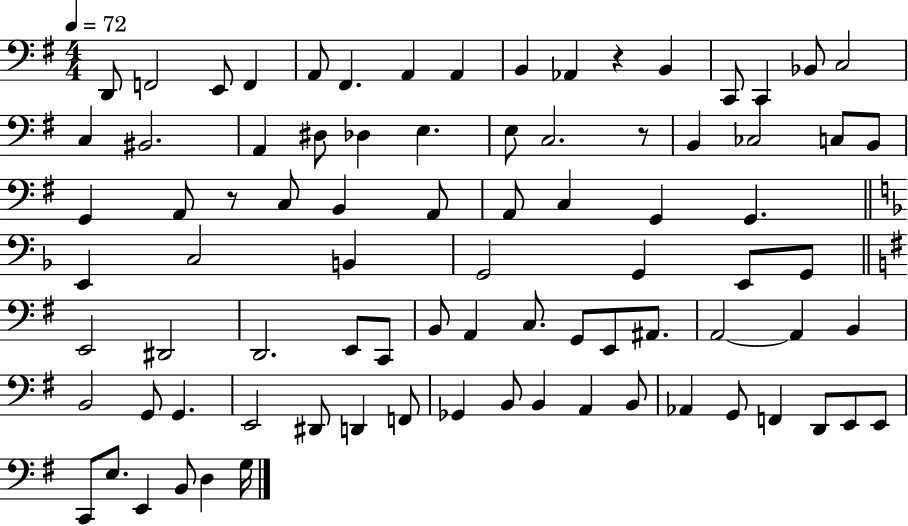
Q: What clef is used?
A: bass